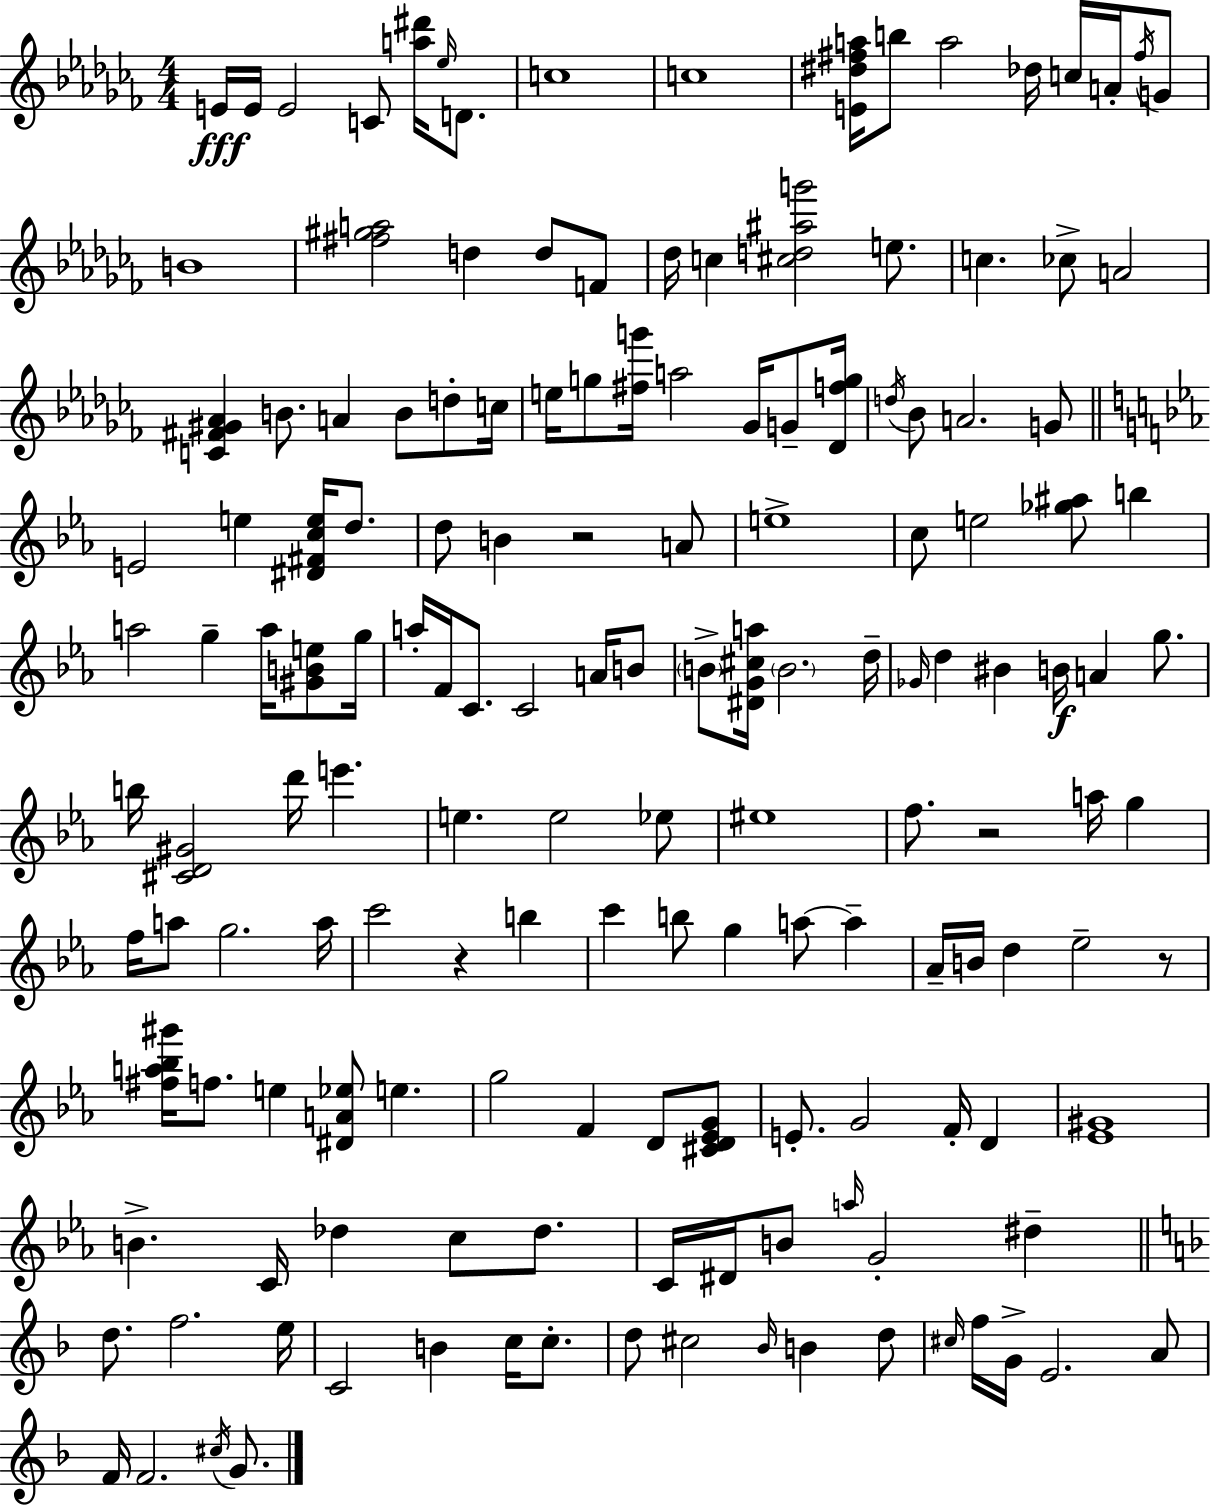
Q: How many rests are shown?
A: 4